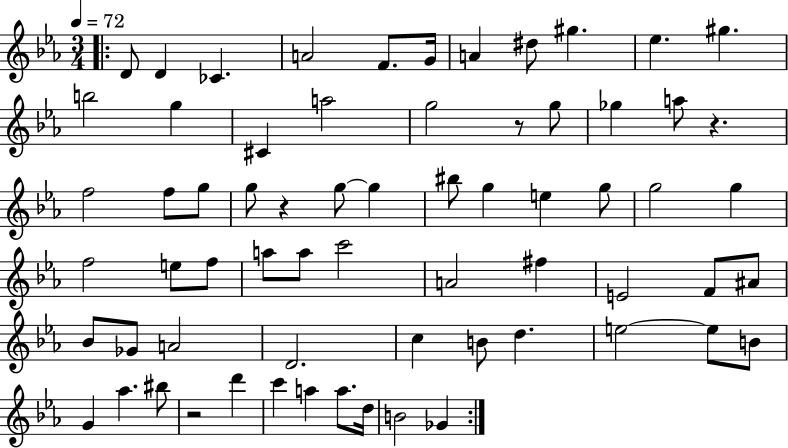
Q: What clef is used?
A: treble